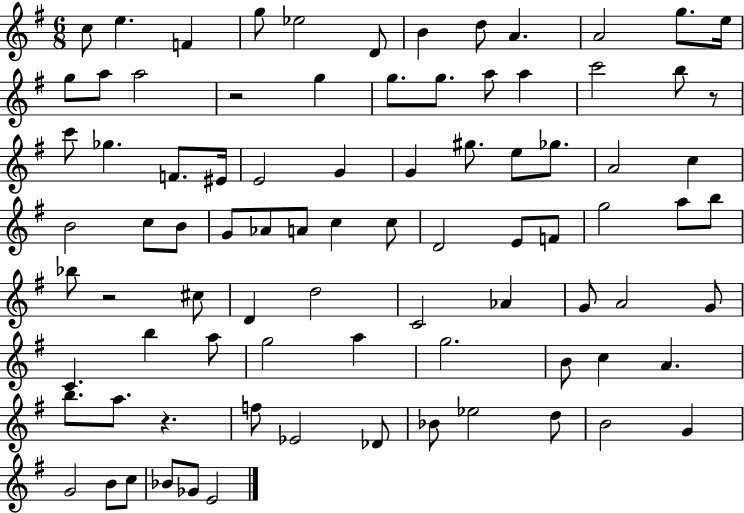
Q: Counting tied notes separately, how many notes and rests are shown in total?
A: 86